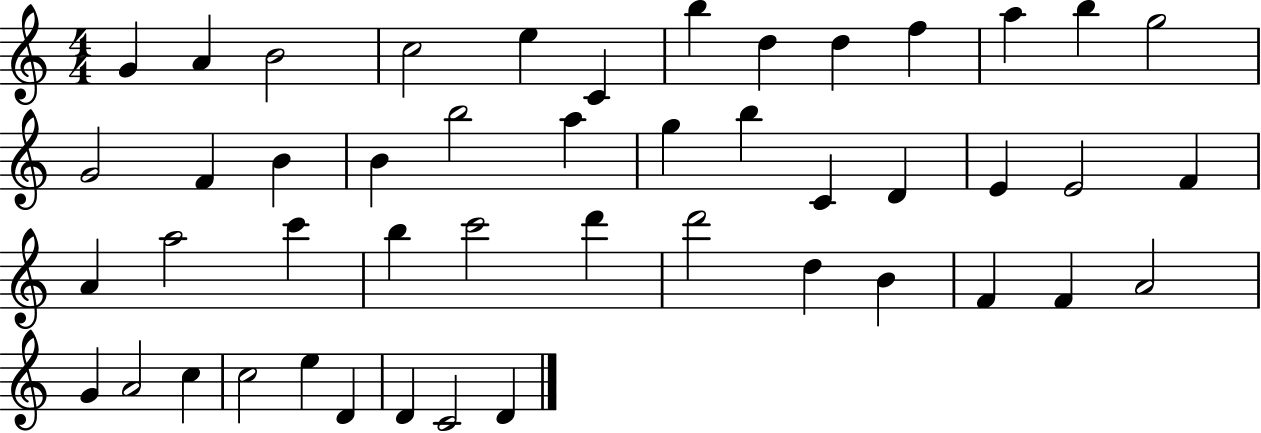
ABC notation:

X:1
T:
M:4/4
L:1/8
K:C
G2 A2 B4 | c4 e2 C2 | b2 d2 d2 f2 | a2 b2 g4 |
G4 F2 B2 | B2 b4 a2 | g2 b2 C2 D2 | E2 E4 F2 |
A2 a4 c'2 | b2 c'4 d'2 | d'4 d2 B2 | F2 F2 A4 |
G2 A4 c2 | c4 e2 D2 | D2 C4 D2 |]